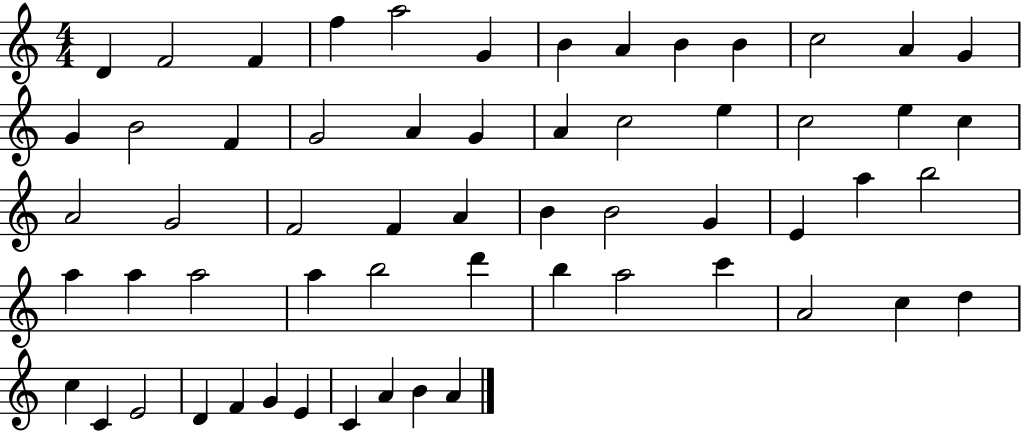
{
  \clef treble
  \numericTimeSignature
  \time 4/4
  \key c \major
  d'4 f'2 f'4 | f''4 a''2 g'4 | b'4 a'4 b'4 b'4 | c''2 a'4 g'4 | \break g'4 b'2 f'4 | g'2 a'4 g'4 | a'4 c''2 e''4 | c''2 e''4 c''4 | \break a'2 g'2 | f'2 f'4 a'4 | b'4 b'2 g'4 | e'4 a''4 b''2 | \break a''4 a''4 a''2 | a''4 b''2 d'''4 | b''4 a''2 c'''4 | a'2 c''4 d''4 | \break c''4 c'4 e'2 | d'4 f'4 g'4 e'4 | c'4 a'4 b'4 a'4 | \bar "|."
}